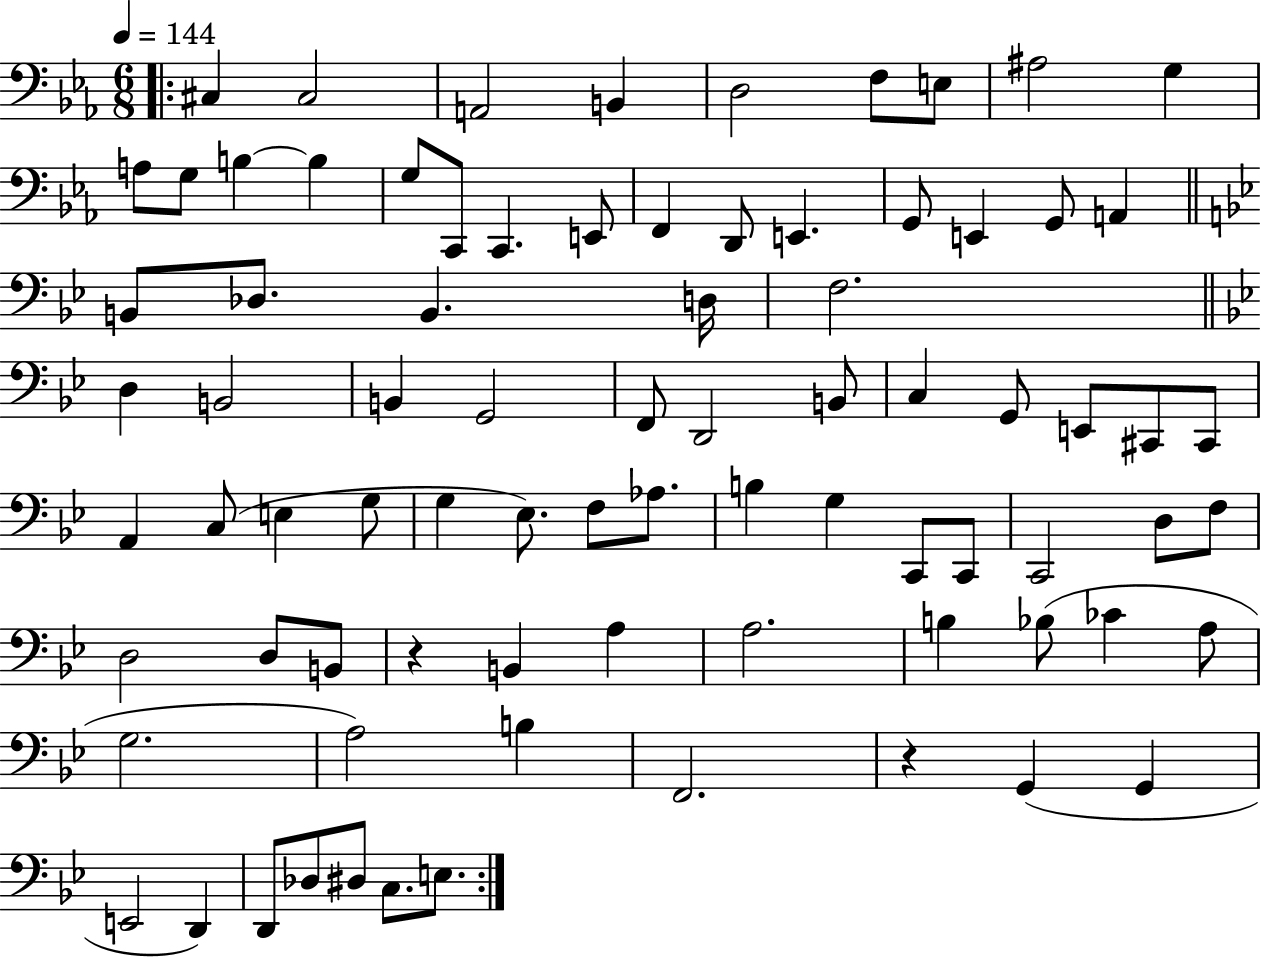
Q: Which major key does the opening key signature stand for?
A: Eb major